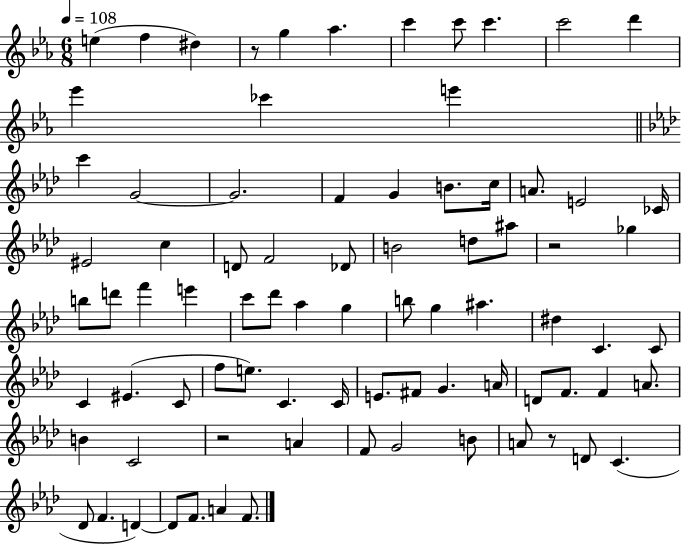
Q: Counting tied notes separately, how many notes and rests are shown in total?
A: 81